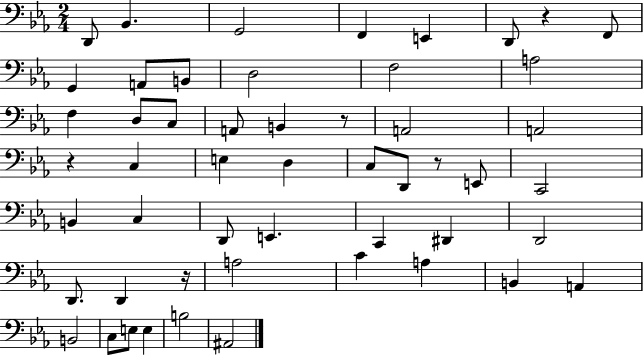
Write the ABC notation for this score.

X:1
T:
M:2/4
L:1/8
K:Eb clef=bass
D,, B,,3 | G,,4 | F,,2 =E,,2 | D,, z2 F,, |
G,,2 =A,, =B,, | D,4 | F,4 | =A,4 |
F,2 D, C, | =A,, =B,,2 z | =A,,4 | =A,,4 |
z2 C,2 | =E,2 D,2 | C, D,, z =E,, | C,,4 |
=B,,2 C,2 | D,, =E,,3 | C,,2 ^D,,2 | D,,4 |
D,,3/2 D,,2 z/2 | =A,4 | C2 =A,2 | =B,,2 =A,,2 |
=B,,4 | C, =E, =E,2 | =B,4 | ^A,,4 |]